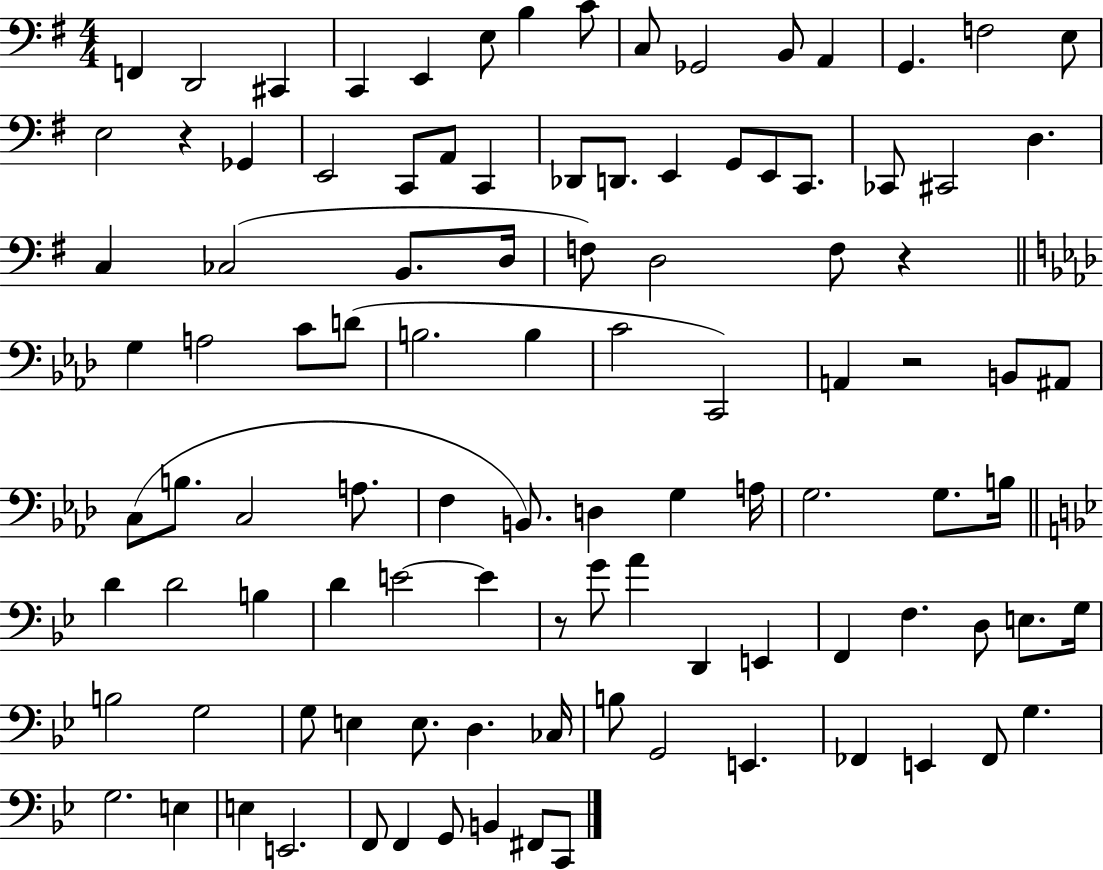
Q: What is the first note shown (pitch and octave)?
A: F2